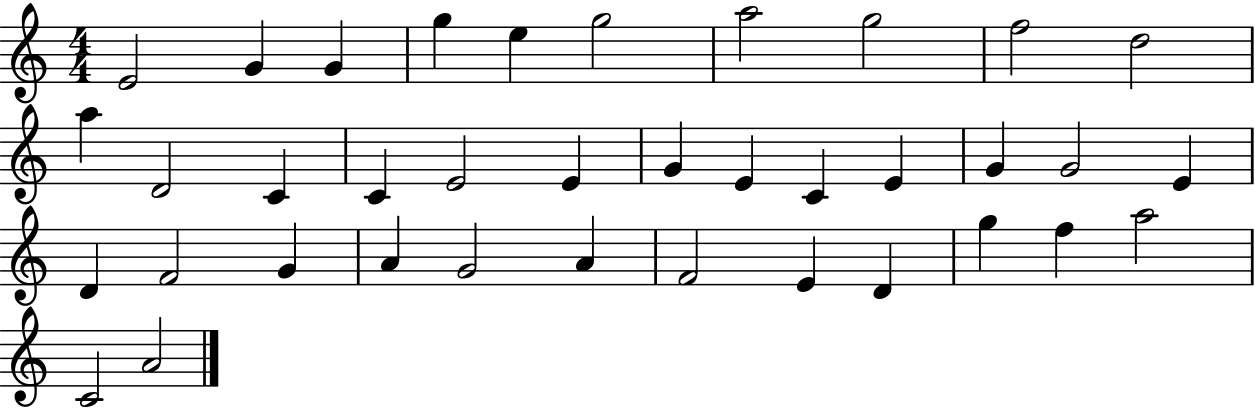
X:1
T:
M:4/4
L:1/8
K:C
E4 G2 G2 | g2 e2 g4 | a4 g4 | f4 d4 |
a2 D4 C2 | C2 E4 E2 | G2 E2 C2 E2 | G2 G4 E2 |
D2 F4 G2 | A2 G4 A2 | F4 E2 D2 | g2 f2 a4 |
C4 A4 |]